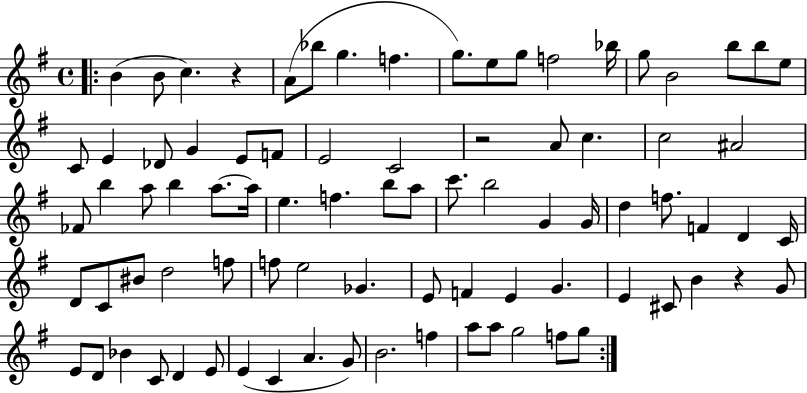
X:1
T:
M:C
L:1/8
K:G
|: (B2 B c3) z2 | (A _b g3 =f3 | g3/2) e g =f4 _b/2 | g B4 b b e |
C E2 _D G2 E =F | E4 C4 | z4 A c3 | c4 ^A4 |
_F b2 a b2 a3/2- a/2 | e3 =f3 b a | c'3/2 b4 G2 G/2 | d2 =f3/2 =F2 D2 C/2 |
D C ^B d4 =f | =f e4 _G3 | E =F2 E2 G3 | E2 ^C B2 z2 G |
E D _B2 C D2 E | (E2 C2 A3 G) | B6 =f2 | a a g4 =f g :|